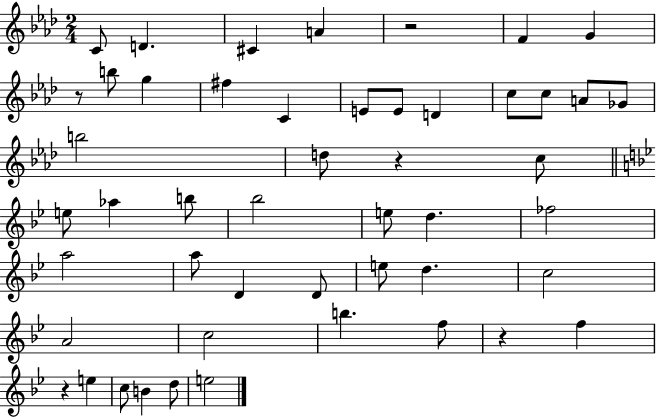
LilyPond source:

{
  \clef treble
  \numericTimeSignature
  \time 2/4
  \key aes \major
  c'8 d'4. | cis'4 a'4 | r2 | f'4 g'4 | \break r8 b''8 g''4 | fis''4 c'4 | e'8 e'8 d'4 | c''8 c''8 a'8 ges'8 | \break b''2 | d''8 r4 c''8 | \bar "||" \break \key bes \major e''8 aes''4 b''8 | bes''2 | e''8 d''4. | fes''2 | \break a''2 | a''8 d'4 d'8 | e''8 d''4. | c''2 | \break a'2 | c''2 | b''4. f''8 | r4 f''4 | \break r4 e''4 | c''8 b'4 d''8 | e''2 | \bar "|."
}